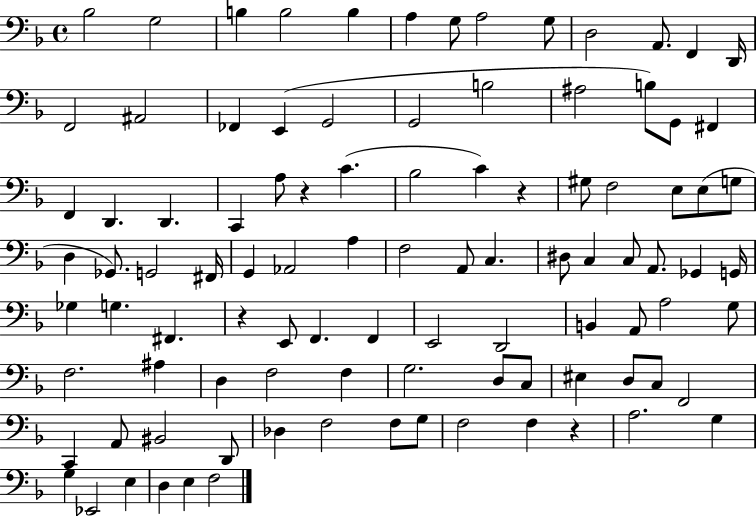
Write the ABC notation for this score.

X:1
T:
M:C
L:1/8
K:F clef=bass
B,4 G,4 | =B,2 =B,4 =B,2 | A,2 G, A,4 G, | D,4 A,,3/2 F,,2 D,,/2 |
F,,4 ^A,,4 | _F,,2 (E,,2 G,,4 | G,,4 =B,4 | ^A,4 =B,) G,, ^F,,2 |
F,,2 D,,3 D,,3 | C,,2 A, z2 (C3 | B,4 C2) z2 | ^G, F,4 E, (E, =G, |
D,2 _G,,3/2) =G,,4 ^F,,/2 | G,,2 _A,,4 =A,2 | F,4 A,, C,3 | ^D, C,2 C, A,,3/2 _G,,2 =G,,/2 |
_G,2 =G,3 ^F,,3 | z2 E,, F,,3 F,,2 | E,,4 D,,4 | =B,,2 A,, A,4 G, |
F,6 ^A,2 | D,2 F,4 F,2 | G,6 D, C, | ^E,2 D, C, F,,4 |
C,,2 A,, ^B,,4 D,, | _D,2 F,4 F, G, | F,4 F,2 z2 | A,6 G,2 |
G,2 _E,,4 =E,2 | D,2 E,2 F,4 |]